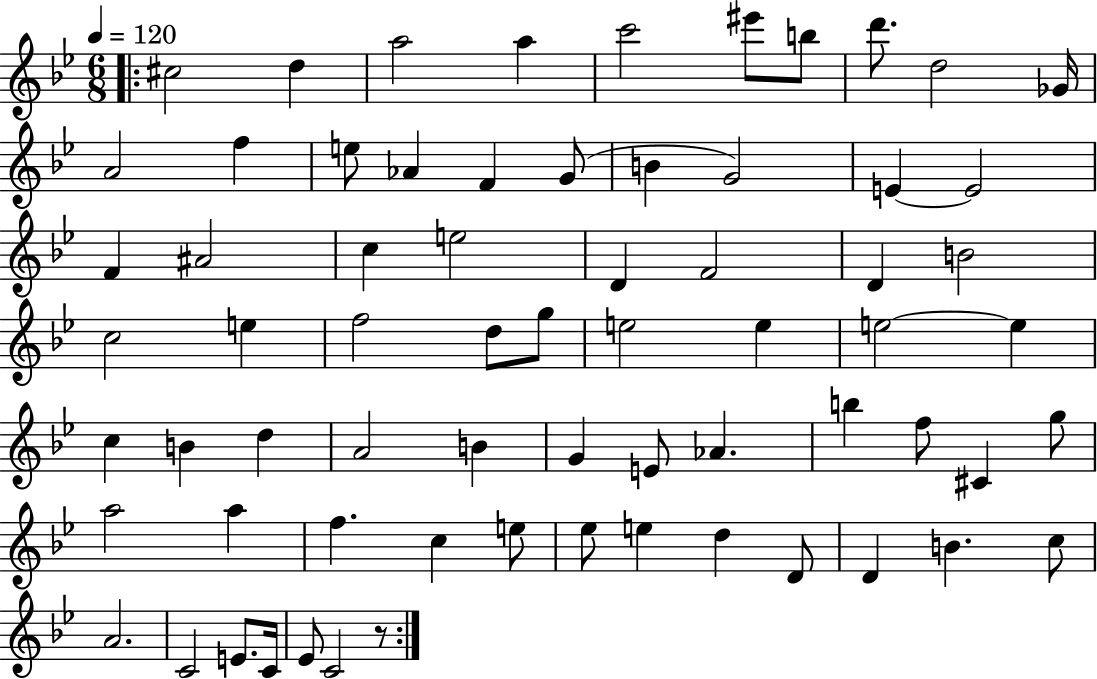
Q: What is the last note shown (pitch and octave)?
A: C4